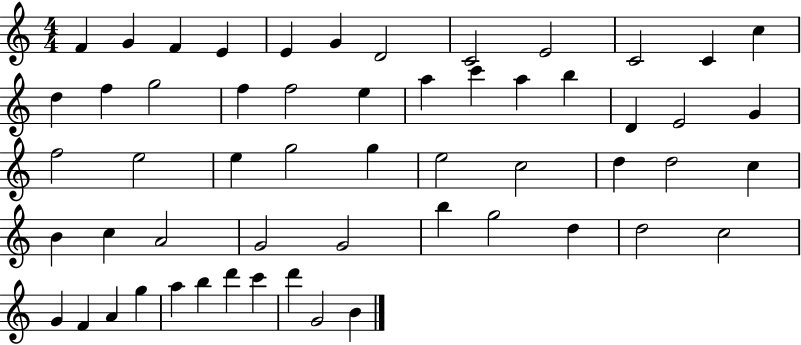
F4/q G4/q F4/q E4/q E4/q G4/q D4/h C4/h E4/h C4/h C4/q C5/q D5/q F5/q G5/h F5/q F5/h E5/q A5/q C6/q A5/q B5/q D4/q E4/h G4/q F5/h E5/h E5/q G5/h G5/q E5/h C5/h D5/q D5/h C5/q B4/q C5/q A4/h G4/h G4/h B5/q G5/h D5/q D5/h C5/h G4/q F4/q A4/q G5/q A5/q B5/q D6/q C6/q D6/q G4/h B4/q